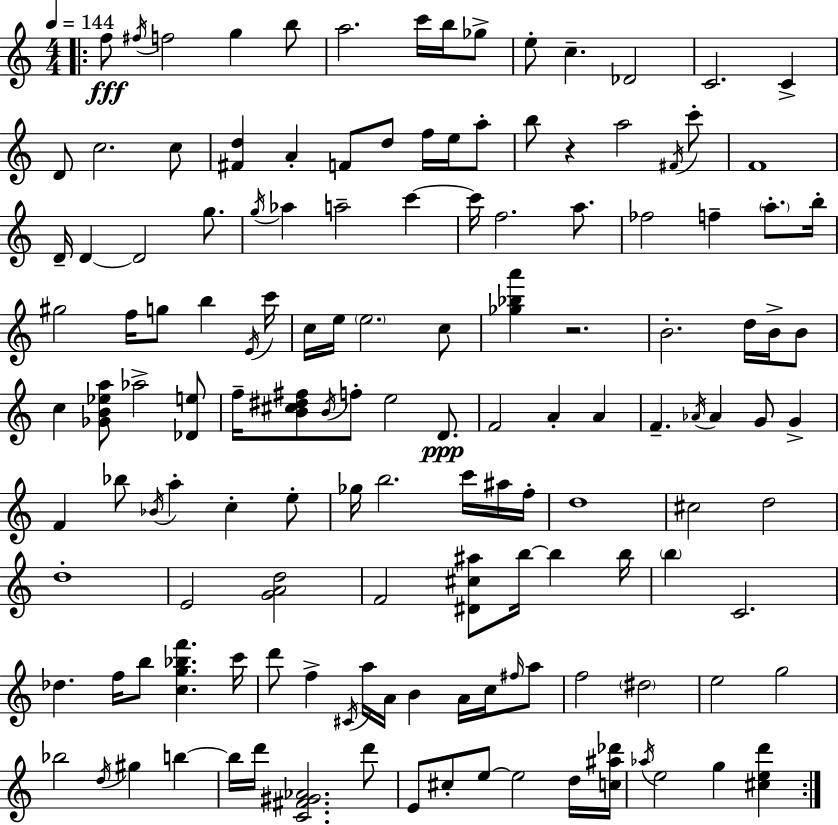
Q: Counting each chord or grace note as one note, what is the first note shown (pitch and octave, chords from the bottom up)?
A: F5